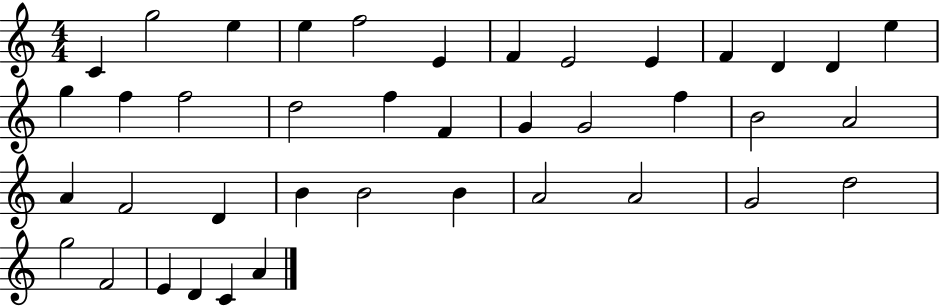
{
  \clef treble
  \numericTimeSignature
  \time 4/4
  \key c \major
  c'4 g''2 e''4 | e''4 f''2 e'4 | f'4 e'2 e'4 | f'4 d'4 d'4 e''4 | \break g''4 f''4 f''2 | d''2 f''4 f'4 | g'4 g'2 f''4 | b'2 a'2 | \break a'4 f'2 d'4 | b'4 b'2 b'4 | a'2 a'2 | g'2 d''2 | \break g''2 f'2 | e'4 d'4 c'4 a'4 | \bar "|."
}